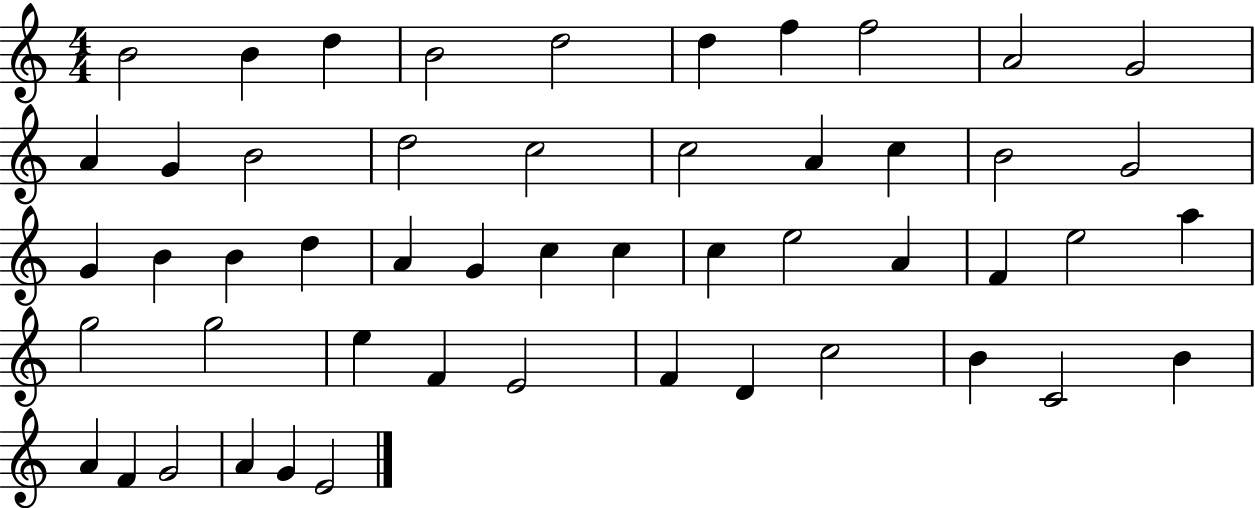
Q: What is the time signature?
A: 4/4